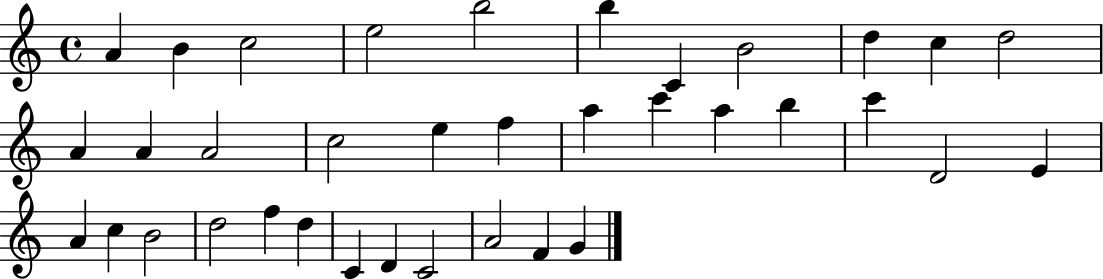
X:1
T:
M:C
L:1/8
K:C
A2 B2 c4 | e4 b4 | b2 C2 B4 | d2 c2 d4 |
A2 A2 A4 | c4 e2 f2 | a2 c'2 a2 b2 | c'2 D4 E2 |
A2 c2 B4 | d4 f2 d2 | C2 D2 C4 | A4 F2 G2 |]